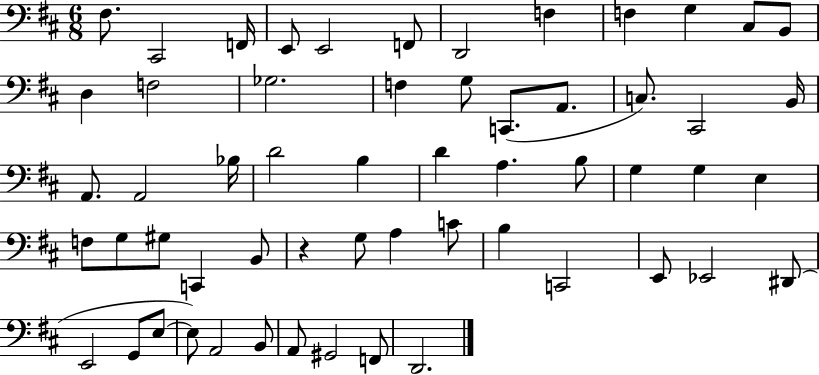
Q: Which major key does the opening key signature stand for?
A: D major